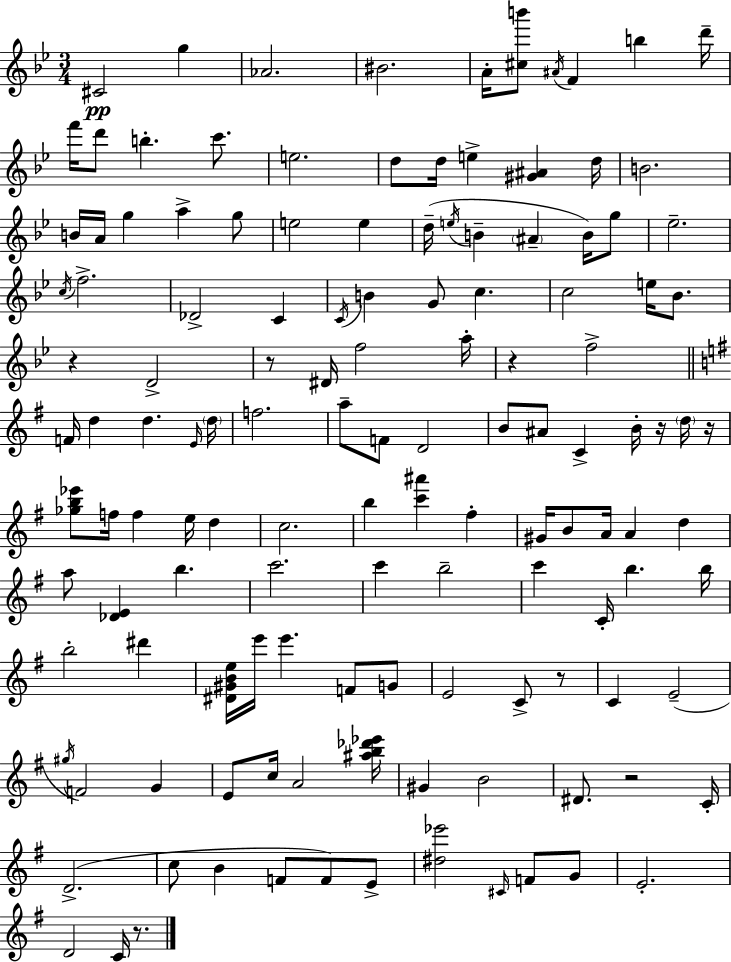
X:1
T:
M:3/4
L:1/8
K:Bb
!pp!^C4 g2 | _A6 | ^B6 | .A/2 [^c=b'] {/^A/2} F2 =b2 !tenuto!d'/2 |
f'/2 d' .=b3 c'3/2 | =e6 | d d/2 !accent!=e2 [^G^A]2 d/2 | =B6 |
=B/2 A/2 g2 !accent!a2 g | =e4 =e2 | (!tenuto!d/2 {/=e/2} !tenuto!=B2 !tenuto!^A2 =B/2) g | !tenuto!e6 |
{/c/2} !accent!f6 | !accent!_D4 C2 | {/C/2} =B2 G c3 | c4 =e/2 B3/2 |
z2 !accent!D4 | z ^D/2 f4 .a/2 | z2 !accent!f4 ||
K:Em
=F/2 d2 d3 {E/2} d/2 | =f6 | !tenuto!a =F D4 | B ^A !accent!C2 .B/2 z/2 d/2 z/2 |
[_gb_e'] =f/2 =f2 =e/2 d2 | c6 | b2 [c'^a']2 .f2 | ^G/2 B A/2 A2 d2 |
a [_DE]2 b3 | c'6 | c'2 !tenuto!b4 | c'2 .C/2 b3 b/2 |
.b4 ^d'2 | [^D^GBe]/2 e'/2 e'3 =F =G | E4 !accent!C z | C2 (!tenuto!E4 |
{/^g/2} =F4) =G2 | E c/2 A4 [^ab_d'_e']/2 | ^G2 B4 | ^D3/2 z4 .C/2 |
(!accent!D6 | c B2 =F =F) !accent!E | [^d_e']4 {^C/2} =F G | .E6 |
D4 C/2 z3/2 |]